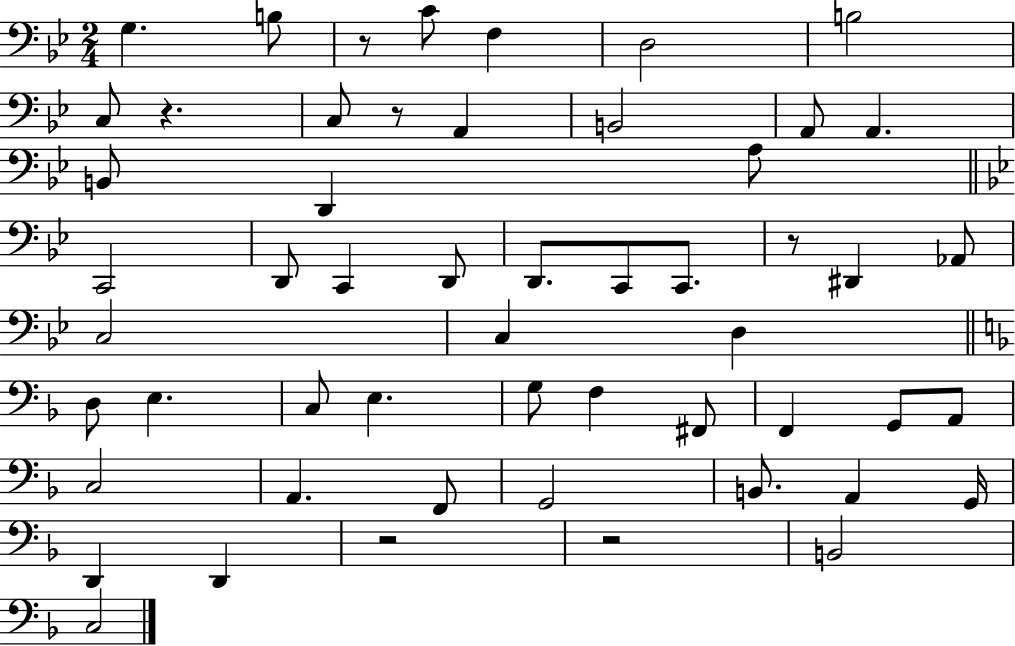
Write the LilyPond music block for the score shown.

{
  \clef bass
  \numericTimeSignature
  \time 2/4
  \key bes \major
  g4. b8 | r8 c'8 f4 | d2 | b2 | \break c8 r4. | c8 r8 a,4 | b,2 | a,8 a,4. | \break b,8 d,4 a8 | \bar "||" \break \key g \minor c,2 | d,8 c,4 d,8 | d,8. c,8 c,8. | r8 dis,4 aes,8 | \break c2 | c4 d4 | \bar "||" \break \key f \major d8 e4. | c8 e4. | g8 f4 fis,8 | f,4 g,8 a,8 | \break c2 | a,4. f,8 | g,2 | b,8. a,4 g,16 | \break d,4 d,4 | r2 | r2 | b,2 | \break c2 | \bar "|."
}